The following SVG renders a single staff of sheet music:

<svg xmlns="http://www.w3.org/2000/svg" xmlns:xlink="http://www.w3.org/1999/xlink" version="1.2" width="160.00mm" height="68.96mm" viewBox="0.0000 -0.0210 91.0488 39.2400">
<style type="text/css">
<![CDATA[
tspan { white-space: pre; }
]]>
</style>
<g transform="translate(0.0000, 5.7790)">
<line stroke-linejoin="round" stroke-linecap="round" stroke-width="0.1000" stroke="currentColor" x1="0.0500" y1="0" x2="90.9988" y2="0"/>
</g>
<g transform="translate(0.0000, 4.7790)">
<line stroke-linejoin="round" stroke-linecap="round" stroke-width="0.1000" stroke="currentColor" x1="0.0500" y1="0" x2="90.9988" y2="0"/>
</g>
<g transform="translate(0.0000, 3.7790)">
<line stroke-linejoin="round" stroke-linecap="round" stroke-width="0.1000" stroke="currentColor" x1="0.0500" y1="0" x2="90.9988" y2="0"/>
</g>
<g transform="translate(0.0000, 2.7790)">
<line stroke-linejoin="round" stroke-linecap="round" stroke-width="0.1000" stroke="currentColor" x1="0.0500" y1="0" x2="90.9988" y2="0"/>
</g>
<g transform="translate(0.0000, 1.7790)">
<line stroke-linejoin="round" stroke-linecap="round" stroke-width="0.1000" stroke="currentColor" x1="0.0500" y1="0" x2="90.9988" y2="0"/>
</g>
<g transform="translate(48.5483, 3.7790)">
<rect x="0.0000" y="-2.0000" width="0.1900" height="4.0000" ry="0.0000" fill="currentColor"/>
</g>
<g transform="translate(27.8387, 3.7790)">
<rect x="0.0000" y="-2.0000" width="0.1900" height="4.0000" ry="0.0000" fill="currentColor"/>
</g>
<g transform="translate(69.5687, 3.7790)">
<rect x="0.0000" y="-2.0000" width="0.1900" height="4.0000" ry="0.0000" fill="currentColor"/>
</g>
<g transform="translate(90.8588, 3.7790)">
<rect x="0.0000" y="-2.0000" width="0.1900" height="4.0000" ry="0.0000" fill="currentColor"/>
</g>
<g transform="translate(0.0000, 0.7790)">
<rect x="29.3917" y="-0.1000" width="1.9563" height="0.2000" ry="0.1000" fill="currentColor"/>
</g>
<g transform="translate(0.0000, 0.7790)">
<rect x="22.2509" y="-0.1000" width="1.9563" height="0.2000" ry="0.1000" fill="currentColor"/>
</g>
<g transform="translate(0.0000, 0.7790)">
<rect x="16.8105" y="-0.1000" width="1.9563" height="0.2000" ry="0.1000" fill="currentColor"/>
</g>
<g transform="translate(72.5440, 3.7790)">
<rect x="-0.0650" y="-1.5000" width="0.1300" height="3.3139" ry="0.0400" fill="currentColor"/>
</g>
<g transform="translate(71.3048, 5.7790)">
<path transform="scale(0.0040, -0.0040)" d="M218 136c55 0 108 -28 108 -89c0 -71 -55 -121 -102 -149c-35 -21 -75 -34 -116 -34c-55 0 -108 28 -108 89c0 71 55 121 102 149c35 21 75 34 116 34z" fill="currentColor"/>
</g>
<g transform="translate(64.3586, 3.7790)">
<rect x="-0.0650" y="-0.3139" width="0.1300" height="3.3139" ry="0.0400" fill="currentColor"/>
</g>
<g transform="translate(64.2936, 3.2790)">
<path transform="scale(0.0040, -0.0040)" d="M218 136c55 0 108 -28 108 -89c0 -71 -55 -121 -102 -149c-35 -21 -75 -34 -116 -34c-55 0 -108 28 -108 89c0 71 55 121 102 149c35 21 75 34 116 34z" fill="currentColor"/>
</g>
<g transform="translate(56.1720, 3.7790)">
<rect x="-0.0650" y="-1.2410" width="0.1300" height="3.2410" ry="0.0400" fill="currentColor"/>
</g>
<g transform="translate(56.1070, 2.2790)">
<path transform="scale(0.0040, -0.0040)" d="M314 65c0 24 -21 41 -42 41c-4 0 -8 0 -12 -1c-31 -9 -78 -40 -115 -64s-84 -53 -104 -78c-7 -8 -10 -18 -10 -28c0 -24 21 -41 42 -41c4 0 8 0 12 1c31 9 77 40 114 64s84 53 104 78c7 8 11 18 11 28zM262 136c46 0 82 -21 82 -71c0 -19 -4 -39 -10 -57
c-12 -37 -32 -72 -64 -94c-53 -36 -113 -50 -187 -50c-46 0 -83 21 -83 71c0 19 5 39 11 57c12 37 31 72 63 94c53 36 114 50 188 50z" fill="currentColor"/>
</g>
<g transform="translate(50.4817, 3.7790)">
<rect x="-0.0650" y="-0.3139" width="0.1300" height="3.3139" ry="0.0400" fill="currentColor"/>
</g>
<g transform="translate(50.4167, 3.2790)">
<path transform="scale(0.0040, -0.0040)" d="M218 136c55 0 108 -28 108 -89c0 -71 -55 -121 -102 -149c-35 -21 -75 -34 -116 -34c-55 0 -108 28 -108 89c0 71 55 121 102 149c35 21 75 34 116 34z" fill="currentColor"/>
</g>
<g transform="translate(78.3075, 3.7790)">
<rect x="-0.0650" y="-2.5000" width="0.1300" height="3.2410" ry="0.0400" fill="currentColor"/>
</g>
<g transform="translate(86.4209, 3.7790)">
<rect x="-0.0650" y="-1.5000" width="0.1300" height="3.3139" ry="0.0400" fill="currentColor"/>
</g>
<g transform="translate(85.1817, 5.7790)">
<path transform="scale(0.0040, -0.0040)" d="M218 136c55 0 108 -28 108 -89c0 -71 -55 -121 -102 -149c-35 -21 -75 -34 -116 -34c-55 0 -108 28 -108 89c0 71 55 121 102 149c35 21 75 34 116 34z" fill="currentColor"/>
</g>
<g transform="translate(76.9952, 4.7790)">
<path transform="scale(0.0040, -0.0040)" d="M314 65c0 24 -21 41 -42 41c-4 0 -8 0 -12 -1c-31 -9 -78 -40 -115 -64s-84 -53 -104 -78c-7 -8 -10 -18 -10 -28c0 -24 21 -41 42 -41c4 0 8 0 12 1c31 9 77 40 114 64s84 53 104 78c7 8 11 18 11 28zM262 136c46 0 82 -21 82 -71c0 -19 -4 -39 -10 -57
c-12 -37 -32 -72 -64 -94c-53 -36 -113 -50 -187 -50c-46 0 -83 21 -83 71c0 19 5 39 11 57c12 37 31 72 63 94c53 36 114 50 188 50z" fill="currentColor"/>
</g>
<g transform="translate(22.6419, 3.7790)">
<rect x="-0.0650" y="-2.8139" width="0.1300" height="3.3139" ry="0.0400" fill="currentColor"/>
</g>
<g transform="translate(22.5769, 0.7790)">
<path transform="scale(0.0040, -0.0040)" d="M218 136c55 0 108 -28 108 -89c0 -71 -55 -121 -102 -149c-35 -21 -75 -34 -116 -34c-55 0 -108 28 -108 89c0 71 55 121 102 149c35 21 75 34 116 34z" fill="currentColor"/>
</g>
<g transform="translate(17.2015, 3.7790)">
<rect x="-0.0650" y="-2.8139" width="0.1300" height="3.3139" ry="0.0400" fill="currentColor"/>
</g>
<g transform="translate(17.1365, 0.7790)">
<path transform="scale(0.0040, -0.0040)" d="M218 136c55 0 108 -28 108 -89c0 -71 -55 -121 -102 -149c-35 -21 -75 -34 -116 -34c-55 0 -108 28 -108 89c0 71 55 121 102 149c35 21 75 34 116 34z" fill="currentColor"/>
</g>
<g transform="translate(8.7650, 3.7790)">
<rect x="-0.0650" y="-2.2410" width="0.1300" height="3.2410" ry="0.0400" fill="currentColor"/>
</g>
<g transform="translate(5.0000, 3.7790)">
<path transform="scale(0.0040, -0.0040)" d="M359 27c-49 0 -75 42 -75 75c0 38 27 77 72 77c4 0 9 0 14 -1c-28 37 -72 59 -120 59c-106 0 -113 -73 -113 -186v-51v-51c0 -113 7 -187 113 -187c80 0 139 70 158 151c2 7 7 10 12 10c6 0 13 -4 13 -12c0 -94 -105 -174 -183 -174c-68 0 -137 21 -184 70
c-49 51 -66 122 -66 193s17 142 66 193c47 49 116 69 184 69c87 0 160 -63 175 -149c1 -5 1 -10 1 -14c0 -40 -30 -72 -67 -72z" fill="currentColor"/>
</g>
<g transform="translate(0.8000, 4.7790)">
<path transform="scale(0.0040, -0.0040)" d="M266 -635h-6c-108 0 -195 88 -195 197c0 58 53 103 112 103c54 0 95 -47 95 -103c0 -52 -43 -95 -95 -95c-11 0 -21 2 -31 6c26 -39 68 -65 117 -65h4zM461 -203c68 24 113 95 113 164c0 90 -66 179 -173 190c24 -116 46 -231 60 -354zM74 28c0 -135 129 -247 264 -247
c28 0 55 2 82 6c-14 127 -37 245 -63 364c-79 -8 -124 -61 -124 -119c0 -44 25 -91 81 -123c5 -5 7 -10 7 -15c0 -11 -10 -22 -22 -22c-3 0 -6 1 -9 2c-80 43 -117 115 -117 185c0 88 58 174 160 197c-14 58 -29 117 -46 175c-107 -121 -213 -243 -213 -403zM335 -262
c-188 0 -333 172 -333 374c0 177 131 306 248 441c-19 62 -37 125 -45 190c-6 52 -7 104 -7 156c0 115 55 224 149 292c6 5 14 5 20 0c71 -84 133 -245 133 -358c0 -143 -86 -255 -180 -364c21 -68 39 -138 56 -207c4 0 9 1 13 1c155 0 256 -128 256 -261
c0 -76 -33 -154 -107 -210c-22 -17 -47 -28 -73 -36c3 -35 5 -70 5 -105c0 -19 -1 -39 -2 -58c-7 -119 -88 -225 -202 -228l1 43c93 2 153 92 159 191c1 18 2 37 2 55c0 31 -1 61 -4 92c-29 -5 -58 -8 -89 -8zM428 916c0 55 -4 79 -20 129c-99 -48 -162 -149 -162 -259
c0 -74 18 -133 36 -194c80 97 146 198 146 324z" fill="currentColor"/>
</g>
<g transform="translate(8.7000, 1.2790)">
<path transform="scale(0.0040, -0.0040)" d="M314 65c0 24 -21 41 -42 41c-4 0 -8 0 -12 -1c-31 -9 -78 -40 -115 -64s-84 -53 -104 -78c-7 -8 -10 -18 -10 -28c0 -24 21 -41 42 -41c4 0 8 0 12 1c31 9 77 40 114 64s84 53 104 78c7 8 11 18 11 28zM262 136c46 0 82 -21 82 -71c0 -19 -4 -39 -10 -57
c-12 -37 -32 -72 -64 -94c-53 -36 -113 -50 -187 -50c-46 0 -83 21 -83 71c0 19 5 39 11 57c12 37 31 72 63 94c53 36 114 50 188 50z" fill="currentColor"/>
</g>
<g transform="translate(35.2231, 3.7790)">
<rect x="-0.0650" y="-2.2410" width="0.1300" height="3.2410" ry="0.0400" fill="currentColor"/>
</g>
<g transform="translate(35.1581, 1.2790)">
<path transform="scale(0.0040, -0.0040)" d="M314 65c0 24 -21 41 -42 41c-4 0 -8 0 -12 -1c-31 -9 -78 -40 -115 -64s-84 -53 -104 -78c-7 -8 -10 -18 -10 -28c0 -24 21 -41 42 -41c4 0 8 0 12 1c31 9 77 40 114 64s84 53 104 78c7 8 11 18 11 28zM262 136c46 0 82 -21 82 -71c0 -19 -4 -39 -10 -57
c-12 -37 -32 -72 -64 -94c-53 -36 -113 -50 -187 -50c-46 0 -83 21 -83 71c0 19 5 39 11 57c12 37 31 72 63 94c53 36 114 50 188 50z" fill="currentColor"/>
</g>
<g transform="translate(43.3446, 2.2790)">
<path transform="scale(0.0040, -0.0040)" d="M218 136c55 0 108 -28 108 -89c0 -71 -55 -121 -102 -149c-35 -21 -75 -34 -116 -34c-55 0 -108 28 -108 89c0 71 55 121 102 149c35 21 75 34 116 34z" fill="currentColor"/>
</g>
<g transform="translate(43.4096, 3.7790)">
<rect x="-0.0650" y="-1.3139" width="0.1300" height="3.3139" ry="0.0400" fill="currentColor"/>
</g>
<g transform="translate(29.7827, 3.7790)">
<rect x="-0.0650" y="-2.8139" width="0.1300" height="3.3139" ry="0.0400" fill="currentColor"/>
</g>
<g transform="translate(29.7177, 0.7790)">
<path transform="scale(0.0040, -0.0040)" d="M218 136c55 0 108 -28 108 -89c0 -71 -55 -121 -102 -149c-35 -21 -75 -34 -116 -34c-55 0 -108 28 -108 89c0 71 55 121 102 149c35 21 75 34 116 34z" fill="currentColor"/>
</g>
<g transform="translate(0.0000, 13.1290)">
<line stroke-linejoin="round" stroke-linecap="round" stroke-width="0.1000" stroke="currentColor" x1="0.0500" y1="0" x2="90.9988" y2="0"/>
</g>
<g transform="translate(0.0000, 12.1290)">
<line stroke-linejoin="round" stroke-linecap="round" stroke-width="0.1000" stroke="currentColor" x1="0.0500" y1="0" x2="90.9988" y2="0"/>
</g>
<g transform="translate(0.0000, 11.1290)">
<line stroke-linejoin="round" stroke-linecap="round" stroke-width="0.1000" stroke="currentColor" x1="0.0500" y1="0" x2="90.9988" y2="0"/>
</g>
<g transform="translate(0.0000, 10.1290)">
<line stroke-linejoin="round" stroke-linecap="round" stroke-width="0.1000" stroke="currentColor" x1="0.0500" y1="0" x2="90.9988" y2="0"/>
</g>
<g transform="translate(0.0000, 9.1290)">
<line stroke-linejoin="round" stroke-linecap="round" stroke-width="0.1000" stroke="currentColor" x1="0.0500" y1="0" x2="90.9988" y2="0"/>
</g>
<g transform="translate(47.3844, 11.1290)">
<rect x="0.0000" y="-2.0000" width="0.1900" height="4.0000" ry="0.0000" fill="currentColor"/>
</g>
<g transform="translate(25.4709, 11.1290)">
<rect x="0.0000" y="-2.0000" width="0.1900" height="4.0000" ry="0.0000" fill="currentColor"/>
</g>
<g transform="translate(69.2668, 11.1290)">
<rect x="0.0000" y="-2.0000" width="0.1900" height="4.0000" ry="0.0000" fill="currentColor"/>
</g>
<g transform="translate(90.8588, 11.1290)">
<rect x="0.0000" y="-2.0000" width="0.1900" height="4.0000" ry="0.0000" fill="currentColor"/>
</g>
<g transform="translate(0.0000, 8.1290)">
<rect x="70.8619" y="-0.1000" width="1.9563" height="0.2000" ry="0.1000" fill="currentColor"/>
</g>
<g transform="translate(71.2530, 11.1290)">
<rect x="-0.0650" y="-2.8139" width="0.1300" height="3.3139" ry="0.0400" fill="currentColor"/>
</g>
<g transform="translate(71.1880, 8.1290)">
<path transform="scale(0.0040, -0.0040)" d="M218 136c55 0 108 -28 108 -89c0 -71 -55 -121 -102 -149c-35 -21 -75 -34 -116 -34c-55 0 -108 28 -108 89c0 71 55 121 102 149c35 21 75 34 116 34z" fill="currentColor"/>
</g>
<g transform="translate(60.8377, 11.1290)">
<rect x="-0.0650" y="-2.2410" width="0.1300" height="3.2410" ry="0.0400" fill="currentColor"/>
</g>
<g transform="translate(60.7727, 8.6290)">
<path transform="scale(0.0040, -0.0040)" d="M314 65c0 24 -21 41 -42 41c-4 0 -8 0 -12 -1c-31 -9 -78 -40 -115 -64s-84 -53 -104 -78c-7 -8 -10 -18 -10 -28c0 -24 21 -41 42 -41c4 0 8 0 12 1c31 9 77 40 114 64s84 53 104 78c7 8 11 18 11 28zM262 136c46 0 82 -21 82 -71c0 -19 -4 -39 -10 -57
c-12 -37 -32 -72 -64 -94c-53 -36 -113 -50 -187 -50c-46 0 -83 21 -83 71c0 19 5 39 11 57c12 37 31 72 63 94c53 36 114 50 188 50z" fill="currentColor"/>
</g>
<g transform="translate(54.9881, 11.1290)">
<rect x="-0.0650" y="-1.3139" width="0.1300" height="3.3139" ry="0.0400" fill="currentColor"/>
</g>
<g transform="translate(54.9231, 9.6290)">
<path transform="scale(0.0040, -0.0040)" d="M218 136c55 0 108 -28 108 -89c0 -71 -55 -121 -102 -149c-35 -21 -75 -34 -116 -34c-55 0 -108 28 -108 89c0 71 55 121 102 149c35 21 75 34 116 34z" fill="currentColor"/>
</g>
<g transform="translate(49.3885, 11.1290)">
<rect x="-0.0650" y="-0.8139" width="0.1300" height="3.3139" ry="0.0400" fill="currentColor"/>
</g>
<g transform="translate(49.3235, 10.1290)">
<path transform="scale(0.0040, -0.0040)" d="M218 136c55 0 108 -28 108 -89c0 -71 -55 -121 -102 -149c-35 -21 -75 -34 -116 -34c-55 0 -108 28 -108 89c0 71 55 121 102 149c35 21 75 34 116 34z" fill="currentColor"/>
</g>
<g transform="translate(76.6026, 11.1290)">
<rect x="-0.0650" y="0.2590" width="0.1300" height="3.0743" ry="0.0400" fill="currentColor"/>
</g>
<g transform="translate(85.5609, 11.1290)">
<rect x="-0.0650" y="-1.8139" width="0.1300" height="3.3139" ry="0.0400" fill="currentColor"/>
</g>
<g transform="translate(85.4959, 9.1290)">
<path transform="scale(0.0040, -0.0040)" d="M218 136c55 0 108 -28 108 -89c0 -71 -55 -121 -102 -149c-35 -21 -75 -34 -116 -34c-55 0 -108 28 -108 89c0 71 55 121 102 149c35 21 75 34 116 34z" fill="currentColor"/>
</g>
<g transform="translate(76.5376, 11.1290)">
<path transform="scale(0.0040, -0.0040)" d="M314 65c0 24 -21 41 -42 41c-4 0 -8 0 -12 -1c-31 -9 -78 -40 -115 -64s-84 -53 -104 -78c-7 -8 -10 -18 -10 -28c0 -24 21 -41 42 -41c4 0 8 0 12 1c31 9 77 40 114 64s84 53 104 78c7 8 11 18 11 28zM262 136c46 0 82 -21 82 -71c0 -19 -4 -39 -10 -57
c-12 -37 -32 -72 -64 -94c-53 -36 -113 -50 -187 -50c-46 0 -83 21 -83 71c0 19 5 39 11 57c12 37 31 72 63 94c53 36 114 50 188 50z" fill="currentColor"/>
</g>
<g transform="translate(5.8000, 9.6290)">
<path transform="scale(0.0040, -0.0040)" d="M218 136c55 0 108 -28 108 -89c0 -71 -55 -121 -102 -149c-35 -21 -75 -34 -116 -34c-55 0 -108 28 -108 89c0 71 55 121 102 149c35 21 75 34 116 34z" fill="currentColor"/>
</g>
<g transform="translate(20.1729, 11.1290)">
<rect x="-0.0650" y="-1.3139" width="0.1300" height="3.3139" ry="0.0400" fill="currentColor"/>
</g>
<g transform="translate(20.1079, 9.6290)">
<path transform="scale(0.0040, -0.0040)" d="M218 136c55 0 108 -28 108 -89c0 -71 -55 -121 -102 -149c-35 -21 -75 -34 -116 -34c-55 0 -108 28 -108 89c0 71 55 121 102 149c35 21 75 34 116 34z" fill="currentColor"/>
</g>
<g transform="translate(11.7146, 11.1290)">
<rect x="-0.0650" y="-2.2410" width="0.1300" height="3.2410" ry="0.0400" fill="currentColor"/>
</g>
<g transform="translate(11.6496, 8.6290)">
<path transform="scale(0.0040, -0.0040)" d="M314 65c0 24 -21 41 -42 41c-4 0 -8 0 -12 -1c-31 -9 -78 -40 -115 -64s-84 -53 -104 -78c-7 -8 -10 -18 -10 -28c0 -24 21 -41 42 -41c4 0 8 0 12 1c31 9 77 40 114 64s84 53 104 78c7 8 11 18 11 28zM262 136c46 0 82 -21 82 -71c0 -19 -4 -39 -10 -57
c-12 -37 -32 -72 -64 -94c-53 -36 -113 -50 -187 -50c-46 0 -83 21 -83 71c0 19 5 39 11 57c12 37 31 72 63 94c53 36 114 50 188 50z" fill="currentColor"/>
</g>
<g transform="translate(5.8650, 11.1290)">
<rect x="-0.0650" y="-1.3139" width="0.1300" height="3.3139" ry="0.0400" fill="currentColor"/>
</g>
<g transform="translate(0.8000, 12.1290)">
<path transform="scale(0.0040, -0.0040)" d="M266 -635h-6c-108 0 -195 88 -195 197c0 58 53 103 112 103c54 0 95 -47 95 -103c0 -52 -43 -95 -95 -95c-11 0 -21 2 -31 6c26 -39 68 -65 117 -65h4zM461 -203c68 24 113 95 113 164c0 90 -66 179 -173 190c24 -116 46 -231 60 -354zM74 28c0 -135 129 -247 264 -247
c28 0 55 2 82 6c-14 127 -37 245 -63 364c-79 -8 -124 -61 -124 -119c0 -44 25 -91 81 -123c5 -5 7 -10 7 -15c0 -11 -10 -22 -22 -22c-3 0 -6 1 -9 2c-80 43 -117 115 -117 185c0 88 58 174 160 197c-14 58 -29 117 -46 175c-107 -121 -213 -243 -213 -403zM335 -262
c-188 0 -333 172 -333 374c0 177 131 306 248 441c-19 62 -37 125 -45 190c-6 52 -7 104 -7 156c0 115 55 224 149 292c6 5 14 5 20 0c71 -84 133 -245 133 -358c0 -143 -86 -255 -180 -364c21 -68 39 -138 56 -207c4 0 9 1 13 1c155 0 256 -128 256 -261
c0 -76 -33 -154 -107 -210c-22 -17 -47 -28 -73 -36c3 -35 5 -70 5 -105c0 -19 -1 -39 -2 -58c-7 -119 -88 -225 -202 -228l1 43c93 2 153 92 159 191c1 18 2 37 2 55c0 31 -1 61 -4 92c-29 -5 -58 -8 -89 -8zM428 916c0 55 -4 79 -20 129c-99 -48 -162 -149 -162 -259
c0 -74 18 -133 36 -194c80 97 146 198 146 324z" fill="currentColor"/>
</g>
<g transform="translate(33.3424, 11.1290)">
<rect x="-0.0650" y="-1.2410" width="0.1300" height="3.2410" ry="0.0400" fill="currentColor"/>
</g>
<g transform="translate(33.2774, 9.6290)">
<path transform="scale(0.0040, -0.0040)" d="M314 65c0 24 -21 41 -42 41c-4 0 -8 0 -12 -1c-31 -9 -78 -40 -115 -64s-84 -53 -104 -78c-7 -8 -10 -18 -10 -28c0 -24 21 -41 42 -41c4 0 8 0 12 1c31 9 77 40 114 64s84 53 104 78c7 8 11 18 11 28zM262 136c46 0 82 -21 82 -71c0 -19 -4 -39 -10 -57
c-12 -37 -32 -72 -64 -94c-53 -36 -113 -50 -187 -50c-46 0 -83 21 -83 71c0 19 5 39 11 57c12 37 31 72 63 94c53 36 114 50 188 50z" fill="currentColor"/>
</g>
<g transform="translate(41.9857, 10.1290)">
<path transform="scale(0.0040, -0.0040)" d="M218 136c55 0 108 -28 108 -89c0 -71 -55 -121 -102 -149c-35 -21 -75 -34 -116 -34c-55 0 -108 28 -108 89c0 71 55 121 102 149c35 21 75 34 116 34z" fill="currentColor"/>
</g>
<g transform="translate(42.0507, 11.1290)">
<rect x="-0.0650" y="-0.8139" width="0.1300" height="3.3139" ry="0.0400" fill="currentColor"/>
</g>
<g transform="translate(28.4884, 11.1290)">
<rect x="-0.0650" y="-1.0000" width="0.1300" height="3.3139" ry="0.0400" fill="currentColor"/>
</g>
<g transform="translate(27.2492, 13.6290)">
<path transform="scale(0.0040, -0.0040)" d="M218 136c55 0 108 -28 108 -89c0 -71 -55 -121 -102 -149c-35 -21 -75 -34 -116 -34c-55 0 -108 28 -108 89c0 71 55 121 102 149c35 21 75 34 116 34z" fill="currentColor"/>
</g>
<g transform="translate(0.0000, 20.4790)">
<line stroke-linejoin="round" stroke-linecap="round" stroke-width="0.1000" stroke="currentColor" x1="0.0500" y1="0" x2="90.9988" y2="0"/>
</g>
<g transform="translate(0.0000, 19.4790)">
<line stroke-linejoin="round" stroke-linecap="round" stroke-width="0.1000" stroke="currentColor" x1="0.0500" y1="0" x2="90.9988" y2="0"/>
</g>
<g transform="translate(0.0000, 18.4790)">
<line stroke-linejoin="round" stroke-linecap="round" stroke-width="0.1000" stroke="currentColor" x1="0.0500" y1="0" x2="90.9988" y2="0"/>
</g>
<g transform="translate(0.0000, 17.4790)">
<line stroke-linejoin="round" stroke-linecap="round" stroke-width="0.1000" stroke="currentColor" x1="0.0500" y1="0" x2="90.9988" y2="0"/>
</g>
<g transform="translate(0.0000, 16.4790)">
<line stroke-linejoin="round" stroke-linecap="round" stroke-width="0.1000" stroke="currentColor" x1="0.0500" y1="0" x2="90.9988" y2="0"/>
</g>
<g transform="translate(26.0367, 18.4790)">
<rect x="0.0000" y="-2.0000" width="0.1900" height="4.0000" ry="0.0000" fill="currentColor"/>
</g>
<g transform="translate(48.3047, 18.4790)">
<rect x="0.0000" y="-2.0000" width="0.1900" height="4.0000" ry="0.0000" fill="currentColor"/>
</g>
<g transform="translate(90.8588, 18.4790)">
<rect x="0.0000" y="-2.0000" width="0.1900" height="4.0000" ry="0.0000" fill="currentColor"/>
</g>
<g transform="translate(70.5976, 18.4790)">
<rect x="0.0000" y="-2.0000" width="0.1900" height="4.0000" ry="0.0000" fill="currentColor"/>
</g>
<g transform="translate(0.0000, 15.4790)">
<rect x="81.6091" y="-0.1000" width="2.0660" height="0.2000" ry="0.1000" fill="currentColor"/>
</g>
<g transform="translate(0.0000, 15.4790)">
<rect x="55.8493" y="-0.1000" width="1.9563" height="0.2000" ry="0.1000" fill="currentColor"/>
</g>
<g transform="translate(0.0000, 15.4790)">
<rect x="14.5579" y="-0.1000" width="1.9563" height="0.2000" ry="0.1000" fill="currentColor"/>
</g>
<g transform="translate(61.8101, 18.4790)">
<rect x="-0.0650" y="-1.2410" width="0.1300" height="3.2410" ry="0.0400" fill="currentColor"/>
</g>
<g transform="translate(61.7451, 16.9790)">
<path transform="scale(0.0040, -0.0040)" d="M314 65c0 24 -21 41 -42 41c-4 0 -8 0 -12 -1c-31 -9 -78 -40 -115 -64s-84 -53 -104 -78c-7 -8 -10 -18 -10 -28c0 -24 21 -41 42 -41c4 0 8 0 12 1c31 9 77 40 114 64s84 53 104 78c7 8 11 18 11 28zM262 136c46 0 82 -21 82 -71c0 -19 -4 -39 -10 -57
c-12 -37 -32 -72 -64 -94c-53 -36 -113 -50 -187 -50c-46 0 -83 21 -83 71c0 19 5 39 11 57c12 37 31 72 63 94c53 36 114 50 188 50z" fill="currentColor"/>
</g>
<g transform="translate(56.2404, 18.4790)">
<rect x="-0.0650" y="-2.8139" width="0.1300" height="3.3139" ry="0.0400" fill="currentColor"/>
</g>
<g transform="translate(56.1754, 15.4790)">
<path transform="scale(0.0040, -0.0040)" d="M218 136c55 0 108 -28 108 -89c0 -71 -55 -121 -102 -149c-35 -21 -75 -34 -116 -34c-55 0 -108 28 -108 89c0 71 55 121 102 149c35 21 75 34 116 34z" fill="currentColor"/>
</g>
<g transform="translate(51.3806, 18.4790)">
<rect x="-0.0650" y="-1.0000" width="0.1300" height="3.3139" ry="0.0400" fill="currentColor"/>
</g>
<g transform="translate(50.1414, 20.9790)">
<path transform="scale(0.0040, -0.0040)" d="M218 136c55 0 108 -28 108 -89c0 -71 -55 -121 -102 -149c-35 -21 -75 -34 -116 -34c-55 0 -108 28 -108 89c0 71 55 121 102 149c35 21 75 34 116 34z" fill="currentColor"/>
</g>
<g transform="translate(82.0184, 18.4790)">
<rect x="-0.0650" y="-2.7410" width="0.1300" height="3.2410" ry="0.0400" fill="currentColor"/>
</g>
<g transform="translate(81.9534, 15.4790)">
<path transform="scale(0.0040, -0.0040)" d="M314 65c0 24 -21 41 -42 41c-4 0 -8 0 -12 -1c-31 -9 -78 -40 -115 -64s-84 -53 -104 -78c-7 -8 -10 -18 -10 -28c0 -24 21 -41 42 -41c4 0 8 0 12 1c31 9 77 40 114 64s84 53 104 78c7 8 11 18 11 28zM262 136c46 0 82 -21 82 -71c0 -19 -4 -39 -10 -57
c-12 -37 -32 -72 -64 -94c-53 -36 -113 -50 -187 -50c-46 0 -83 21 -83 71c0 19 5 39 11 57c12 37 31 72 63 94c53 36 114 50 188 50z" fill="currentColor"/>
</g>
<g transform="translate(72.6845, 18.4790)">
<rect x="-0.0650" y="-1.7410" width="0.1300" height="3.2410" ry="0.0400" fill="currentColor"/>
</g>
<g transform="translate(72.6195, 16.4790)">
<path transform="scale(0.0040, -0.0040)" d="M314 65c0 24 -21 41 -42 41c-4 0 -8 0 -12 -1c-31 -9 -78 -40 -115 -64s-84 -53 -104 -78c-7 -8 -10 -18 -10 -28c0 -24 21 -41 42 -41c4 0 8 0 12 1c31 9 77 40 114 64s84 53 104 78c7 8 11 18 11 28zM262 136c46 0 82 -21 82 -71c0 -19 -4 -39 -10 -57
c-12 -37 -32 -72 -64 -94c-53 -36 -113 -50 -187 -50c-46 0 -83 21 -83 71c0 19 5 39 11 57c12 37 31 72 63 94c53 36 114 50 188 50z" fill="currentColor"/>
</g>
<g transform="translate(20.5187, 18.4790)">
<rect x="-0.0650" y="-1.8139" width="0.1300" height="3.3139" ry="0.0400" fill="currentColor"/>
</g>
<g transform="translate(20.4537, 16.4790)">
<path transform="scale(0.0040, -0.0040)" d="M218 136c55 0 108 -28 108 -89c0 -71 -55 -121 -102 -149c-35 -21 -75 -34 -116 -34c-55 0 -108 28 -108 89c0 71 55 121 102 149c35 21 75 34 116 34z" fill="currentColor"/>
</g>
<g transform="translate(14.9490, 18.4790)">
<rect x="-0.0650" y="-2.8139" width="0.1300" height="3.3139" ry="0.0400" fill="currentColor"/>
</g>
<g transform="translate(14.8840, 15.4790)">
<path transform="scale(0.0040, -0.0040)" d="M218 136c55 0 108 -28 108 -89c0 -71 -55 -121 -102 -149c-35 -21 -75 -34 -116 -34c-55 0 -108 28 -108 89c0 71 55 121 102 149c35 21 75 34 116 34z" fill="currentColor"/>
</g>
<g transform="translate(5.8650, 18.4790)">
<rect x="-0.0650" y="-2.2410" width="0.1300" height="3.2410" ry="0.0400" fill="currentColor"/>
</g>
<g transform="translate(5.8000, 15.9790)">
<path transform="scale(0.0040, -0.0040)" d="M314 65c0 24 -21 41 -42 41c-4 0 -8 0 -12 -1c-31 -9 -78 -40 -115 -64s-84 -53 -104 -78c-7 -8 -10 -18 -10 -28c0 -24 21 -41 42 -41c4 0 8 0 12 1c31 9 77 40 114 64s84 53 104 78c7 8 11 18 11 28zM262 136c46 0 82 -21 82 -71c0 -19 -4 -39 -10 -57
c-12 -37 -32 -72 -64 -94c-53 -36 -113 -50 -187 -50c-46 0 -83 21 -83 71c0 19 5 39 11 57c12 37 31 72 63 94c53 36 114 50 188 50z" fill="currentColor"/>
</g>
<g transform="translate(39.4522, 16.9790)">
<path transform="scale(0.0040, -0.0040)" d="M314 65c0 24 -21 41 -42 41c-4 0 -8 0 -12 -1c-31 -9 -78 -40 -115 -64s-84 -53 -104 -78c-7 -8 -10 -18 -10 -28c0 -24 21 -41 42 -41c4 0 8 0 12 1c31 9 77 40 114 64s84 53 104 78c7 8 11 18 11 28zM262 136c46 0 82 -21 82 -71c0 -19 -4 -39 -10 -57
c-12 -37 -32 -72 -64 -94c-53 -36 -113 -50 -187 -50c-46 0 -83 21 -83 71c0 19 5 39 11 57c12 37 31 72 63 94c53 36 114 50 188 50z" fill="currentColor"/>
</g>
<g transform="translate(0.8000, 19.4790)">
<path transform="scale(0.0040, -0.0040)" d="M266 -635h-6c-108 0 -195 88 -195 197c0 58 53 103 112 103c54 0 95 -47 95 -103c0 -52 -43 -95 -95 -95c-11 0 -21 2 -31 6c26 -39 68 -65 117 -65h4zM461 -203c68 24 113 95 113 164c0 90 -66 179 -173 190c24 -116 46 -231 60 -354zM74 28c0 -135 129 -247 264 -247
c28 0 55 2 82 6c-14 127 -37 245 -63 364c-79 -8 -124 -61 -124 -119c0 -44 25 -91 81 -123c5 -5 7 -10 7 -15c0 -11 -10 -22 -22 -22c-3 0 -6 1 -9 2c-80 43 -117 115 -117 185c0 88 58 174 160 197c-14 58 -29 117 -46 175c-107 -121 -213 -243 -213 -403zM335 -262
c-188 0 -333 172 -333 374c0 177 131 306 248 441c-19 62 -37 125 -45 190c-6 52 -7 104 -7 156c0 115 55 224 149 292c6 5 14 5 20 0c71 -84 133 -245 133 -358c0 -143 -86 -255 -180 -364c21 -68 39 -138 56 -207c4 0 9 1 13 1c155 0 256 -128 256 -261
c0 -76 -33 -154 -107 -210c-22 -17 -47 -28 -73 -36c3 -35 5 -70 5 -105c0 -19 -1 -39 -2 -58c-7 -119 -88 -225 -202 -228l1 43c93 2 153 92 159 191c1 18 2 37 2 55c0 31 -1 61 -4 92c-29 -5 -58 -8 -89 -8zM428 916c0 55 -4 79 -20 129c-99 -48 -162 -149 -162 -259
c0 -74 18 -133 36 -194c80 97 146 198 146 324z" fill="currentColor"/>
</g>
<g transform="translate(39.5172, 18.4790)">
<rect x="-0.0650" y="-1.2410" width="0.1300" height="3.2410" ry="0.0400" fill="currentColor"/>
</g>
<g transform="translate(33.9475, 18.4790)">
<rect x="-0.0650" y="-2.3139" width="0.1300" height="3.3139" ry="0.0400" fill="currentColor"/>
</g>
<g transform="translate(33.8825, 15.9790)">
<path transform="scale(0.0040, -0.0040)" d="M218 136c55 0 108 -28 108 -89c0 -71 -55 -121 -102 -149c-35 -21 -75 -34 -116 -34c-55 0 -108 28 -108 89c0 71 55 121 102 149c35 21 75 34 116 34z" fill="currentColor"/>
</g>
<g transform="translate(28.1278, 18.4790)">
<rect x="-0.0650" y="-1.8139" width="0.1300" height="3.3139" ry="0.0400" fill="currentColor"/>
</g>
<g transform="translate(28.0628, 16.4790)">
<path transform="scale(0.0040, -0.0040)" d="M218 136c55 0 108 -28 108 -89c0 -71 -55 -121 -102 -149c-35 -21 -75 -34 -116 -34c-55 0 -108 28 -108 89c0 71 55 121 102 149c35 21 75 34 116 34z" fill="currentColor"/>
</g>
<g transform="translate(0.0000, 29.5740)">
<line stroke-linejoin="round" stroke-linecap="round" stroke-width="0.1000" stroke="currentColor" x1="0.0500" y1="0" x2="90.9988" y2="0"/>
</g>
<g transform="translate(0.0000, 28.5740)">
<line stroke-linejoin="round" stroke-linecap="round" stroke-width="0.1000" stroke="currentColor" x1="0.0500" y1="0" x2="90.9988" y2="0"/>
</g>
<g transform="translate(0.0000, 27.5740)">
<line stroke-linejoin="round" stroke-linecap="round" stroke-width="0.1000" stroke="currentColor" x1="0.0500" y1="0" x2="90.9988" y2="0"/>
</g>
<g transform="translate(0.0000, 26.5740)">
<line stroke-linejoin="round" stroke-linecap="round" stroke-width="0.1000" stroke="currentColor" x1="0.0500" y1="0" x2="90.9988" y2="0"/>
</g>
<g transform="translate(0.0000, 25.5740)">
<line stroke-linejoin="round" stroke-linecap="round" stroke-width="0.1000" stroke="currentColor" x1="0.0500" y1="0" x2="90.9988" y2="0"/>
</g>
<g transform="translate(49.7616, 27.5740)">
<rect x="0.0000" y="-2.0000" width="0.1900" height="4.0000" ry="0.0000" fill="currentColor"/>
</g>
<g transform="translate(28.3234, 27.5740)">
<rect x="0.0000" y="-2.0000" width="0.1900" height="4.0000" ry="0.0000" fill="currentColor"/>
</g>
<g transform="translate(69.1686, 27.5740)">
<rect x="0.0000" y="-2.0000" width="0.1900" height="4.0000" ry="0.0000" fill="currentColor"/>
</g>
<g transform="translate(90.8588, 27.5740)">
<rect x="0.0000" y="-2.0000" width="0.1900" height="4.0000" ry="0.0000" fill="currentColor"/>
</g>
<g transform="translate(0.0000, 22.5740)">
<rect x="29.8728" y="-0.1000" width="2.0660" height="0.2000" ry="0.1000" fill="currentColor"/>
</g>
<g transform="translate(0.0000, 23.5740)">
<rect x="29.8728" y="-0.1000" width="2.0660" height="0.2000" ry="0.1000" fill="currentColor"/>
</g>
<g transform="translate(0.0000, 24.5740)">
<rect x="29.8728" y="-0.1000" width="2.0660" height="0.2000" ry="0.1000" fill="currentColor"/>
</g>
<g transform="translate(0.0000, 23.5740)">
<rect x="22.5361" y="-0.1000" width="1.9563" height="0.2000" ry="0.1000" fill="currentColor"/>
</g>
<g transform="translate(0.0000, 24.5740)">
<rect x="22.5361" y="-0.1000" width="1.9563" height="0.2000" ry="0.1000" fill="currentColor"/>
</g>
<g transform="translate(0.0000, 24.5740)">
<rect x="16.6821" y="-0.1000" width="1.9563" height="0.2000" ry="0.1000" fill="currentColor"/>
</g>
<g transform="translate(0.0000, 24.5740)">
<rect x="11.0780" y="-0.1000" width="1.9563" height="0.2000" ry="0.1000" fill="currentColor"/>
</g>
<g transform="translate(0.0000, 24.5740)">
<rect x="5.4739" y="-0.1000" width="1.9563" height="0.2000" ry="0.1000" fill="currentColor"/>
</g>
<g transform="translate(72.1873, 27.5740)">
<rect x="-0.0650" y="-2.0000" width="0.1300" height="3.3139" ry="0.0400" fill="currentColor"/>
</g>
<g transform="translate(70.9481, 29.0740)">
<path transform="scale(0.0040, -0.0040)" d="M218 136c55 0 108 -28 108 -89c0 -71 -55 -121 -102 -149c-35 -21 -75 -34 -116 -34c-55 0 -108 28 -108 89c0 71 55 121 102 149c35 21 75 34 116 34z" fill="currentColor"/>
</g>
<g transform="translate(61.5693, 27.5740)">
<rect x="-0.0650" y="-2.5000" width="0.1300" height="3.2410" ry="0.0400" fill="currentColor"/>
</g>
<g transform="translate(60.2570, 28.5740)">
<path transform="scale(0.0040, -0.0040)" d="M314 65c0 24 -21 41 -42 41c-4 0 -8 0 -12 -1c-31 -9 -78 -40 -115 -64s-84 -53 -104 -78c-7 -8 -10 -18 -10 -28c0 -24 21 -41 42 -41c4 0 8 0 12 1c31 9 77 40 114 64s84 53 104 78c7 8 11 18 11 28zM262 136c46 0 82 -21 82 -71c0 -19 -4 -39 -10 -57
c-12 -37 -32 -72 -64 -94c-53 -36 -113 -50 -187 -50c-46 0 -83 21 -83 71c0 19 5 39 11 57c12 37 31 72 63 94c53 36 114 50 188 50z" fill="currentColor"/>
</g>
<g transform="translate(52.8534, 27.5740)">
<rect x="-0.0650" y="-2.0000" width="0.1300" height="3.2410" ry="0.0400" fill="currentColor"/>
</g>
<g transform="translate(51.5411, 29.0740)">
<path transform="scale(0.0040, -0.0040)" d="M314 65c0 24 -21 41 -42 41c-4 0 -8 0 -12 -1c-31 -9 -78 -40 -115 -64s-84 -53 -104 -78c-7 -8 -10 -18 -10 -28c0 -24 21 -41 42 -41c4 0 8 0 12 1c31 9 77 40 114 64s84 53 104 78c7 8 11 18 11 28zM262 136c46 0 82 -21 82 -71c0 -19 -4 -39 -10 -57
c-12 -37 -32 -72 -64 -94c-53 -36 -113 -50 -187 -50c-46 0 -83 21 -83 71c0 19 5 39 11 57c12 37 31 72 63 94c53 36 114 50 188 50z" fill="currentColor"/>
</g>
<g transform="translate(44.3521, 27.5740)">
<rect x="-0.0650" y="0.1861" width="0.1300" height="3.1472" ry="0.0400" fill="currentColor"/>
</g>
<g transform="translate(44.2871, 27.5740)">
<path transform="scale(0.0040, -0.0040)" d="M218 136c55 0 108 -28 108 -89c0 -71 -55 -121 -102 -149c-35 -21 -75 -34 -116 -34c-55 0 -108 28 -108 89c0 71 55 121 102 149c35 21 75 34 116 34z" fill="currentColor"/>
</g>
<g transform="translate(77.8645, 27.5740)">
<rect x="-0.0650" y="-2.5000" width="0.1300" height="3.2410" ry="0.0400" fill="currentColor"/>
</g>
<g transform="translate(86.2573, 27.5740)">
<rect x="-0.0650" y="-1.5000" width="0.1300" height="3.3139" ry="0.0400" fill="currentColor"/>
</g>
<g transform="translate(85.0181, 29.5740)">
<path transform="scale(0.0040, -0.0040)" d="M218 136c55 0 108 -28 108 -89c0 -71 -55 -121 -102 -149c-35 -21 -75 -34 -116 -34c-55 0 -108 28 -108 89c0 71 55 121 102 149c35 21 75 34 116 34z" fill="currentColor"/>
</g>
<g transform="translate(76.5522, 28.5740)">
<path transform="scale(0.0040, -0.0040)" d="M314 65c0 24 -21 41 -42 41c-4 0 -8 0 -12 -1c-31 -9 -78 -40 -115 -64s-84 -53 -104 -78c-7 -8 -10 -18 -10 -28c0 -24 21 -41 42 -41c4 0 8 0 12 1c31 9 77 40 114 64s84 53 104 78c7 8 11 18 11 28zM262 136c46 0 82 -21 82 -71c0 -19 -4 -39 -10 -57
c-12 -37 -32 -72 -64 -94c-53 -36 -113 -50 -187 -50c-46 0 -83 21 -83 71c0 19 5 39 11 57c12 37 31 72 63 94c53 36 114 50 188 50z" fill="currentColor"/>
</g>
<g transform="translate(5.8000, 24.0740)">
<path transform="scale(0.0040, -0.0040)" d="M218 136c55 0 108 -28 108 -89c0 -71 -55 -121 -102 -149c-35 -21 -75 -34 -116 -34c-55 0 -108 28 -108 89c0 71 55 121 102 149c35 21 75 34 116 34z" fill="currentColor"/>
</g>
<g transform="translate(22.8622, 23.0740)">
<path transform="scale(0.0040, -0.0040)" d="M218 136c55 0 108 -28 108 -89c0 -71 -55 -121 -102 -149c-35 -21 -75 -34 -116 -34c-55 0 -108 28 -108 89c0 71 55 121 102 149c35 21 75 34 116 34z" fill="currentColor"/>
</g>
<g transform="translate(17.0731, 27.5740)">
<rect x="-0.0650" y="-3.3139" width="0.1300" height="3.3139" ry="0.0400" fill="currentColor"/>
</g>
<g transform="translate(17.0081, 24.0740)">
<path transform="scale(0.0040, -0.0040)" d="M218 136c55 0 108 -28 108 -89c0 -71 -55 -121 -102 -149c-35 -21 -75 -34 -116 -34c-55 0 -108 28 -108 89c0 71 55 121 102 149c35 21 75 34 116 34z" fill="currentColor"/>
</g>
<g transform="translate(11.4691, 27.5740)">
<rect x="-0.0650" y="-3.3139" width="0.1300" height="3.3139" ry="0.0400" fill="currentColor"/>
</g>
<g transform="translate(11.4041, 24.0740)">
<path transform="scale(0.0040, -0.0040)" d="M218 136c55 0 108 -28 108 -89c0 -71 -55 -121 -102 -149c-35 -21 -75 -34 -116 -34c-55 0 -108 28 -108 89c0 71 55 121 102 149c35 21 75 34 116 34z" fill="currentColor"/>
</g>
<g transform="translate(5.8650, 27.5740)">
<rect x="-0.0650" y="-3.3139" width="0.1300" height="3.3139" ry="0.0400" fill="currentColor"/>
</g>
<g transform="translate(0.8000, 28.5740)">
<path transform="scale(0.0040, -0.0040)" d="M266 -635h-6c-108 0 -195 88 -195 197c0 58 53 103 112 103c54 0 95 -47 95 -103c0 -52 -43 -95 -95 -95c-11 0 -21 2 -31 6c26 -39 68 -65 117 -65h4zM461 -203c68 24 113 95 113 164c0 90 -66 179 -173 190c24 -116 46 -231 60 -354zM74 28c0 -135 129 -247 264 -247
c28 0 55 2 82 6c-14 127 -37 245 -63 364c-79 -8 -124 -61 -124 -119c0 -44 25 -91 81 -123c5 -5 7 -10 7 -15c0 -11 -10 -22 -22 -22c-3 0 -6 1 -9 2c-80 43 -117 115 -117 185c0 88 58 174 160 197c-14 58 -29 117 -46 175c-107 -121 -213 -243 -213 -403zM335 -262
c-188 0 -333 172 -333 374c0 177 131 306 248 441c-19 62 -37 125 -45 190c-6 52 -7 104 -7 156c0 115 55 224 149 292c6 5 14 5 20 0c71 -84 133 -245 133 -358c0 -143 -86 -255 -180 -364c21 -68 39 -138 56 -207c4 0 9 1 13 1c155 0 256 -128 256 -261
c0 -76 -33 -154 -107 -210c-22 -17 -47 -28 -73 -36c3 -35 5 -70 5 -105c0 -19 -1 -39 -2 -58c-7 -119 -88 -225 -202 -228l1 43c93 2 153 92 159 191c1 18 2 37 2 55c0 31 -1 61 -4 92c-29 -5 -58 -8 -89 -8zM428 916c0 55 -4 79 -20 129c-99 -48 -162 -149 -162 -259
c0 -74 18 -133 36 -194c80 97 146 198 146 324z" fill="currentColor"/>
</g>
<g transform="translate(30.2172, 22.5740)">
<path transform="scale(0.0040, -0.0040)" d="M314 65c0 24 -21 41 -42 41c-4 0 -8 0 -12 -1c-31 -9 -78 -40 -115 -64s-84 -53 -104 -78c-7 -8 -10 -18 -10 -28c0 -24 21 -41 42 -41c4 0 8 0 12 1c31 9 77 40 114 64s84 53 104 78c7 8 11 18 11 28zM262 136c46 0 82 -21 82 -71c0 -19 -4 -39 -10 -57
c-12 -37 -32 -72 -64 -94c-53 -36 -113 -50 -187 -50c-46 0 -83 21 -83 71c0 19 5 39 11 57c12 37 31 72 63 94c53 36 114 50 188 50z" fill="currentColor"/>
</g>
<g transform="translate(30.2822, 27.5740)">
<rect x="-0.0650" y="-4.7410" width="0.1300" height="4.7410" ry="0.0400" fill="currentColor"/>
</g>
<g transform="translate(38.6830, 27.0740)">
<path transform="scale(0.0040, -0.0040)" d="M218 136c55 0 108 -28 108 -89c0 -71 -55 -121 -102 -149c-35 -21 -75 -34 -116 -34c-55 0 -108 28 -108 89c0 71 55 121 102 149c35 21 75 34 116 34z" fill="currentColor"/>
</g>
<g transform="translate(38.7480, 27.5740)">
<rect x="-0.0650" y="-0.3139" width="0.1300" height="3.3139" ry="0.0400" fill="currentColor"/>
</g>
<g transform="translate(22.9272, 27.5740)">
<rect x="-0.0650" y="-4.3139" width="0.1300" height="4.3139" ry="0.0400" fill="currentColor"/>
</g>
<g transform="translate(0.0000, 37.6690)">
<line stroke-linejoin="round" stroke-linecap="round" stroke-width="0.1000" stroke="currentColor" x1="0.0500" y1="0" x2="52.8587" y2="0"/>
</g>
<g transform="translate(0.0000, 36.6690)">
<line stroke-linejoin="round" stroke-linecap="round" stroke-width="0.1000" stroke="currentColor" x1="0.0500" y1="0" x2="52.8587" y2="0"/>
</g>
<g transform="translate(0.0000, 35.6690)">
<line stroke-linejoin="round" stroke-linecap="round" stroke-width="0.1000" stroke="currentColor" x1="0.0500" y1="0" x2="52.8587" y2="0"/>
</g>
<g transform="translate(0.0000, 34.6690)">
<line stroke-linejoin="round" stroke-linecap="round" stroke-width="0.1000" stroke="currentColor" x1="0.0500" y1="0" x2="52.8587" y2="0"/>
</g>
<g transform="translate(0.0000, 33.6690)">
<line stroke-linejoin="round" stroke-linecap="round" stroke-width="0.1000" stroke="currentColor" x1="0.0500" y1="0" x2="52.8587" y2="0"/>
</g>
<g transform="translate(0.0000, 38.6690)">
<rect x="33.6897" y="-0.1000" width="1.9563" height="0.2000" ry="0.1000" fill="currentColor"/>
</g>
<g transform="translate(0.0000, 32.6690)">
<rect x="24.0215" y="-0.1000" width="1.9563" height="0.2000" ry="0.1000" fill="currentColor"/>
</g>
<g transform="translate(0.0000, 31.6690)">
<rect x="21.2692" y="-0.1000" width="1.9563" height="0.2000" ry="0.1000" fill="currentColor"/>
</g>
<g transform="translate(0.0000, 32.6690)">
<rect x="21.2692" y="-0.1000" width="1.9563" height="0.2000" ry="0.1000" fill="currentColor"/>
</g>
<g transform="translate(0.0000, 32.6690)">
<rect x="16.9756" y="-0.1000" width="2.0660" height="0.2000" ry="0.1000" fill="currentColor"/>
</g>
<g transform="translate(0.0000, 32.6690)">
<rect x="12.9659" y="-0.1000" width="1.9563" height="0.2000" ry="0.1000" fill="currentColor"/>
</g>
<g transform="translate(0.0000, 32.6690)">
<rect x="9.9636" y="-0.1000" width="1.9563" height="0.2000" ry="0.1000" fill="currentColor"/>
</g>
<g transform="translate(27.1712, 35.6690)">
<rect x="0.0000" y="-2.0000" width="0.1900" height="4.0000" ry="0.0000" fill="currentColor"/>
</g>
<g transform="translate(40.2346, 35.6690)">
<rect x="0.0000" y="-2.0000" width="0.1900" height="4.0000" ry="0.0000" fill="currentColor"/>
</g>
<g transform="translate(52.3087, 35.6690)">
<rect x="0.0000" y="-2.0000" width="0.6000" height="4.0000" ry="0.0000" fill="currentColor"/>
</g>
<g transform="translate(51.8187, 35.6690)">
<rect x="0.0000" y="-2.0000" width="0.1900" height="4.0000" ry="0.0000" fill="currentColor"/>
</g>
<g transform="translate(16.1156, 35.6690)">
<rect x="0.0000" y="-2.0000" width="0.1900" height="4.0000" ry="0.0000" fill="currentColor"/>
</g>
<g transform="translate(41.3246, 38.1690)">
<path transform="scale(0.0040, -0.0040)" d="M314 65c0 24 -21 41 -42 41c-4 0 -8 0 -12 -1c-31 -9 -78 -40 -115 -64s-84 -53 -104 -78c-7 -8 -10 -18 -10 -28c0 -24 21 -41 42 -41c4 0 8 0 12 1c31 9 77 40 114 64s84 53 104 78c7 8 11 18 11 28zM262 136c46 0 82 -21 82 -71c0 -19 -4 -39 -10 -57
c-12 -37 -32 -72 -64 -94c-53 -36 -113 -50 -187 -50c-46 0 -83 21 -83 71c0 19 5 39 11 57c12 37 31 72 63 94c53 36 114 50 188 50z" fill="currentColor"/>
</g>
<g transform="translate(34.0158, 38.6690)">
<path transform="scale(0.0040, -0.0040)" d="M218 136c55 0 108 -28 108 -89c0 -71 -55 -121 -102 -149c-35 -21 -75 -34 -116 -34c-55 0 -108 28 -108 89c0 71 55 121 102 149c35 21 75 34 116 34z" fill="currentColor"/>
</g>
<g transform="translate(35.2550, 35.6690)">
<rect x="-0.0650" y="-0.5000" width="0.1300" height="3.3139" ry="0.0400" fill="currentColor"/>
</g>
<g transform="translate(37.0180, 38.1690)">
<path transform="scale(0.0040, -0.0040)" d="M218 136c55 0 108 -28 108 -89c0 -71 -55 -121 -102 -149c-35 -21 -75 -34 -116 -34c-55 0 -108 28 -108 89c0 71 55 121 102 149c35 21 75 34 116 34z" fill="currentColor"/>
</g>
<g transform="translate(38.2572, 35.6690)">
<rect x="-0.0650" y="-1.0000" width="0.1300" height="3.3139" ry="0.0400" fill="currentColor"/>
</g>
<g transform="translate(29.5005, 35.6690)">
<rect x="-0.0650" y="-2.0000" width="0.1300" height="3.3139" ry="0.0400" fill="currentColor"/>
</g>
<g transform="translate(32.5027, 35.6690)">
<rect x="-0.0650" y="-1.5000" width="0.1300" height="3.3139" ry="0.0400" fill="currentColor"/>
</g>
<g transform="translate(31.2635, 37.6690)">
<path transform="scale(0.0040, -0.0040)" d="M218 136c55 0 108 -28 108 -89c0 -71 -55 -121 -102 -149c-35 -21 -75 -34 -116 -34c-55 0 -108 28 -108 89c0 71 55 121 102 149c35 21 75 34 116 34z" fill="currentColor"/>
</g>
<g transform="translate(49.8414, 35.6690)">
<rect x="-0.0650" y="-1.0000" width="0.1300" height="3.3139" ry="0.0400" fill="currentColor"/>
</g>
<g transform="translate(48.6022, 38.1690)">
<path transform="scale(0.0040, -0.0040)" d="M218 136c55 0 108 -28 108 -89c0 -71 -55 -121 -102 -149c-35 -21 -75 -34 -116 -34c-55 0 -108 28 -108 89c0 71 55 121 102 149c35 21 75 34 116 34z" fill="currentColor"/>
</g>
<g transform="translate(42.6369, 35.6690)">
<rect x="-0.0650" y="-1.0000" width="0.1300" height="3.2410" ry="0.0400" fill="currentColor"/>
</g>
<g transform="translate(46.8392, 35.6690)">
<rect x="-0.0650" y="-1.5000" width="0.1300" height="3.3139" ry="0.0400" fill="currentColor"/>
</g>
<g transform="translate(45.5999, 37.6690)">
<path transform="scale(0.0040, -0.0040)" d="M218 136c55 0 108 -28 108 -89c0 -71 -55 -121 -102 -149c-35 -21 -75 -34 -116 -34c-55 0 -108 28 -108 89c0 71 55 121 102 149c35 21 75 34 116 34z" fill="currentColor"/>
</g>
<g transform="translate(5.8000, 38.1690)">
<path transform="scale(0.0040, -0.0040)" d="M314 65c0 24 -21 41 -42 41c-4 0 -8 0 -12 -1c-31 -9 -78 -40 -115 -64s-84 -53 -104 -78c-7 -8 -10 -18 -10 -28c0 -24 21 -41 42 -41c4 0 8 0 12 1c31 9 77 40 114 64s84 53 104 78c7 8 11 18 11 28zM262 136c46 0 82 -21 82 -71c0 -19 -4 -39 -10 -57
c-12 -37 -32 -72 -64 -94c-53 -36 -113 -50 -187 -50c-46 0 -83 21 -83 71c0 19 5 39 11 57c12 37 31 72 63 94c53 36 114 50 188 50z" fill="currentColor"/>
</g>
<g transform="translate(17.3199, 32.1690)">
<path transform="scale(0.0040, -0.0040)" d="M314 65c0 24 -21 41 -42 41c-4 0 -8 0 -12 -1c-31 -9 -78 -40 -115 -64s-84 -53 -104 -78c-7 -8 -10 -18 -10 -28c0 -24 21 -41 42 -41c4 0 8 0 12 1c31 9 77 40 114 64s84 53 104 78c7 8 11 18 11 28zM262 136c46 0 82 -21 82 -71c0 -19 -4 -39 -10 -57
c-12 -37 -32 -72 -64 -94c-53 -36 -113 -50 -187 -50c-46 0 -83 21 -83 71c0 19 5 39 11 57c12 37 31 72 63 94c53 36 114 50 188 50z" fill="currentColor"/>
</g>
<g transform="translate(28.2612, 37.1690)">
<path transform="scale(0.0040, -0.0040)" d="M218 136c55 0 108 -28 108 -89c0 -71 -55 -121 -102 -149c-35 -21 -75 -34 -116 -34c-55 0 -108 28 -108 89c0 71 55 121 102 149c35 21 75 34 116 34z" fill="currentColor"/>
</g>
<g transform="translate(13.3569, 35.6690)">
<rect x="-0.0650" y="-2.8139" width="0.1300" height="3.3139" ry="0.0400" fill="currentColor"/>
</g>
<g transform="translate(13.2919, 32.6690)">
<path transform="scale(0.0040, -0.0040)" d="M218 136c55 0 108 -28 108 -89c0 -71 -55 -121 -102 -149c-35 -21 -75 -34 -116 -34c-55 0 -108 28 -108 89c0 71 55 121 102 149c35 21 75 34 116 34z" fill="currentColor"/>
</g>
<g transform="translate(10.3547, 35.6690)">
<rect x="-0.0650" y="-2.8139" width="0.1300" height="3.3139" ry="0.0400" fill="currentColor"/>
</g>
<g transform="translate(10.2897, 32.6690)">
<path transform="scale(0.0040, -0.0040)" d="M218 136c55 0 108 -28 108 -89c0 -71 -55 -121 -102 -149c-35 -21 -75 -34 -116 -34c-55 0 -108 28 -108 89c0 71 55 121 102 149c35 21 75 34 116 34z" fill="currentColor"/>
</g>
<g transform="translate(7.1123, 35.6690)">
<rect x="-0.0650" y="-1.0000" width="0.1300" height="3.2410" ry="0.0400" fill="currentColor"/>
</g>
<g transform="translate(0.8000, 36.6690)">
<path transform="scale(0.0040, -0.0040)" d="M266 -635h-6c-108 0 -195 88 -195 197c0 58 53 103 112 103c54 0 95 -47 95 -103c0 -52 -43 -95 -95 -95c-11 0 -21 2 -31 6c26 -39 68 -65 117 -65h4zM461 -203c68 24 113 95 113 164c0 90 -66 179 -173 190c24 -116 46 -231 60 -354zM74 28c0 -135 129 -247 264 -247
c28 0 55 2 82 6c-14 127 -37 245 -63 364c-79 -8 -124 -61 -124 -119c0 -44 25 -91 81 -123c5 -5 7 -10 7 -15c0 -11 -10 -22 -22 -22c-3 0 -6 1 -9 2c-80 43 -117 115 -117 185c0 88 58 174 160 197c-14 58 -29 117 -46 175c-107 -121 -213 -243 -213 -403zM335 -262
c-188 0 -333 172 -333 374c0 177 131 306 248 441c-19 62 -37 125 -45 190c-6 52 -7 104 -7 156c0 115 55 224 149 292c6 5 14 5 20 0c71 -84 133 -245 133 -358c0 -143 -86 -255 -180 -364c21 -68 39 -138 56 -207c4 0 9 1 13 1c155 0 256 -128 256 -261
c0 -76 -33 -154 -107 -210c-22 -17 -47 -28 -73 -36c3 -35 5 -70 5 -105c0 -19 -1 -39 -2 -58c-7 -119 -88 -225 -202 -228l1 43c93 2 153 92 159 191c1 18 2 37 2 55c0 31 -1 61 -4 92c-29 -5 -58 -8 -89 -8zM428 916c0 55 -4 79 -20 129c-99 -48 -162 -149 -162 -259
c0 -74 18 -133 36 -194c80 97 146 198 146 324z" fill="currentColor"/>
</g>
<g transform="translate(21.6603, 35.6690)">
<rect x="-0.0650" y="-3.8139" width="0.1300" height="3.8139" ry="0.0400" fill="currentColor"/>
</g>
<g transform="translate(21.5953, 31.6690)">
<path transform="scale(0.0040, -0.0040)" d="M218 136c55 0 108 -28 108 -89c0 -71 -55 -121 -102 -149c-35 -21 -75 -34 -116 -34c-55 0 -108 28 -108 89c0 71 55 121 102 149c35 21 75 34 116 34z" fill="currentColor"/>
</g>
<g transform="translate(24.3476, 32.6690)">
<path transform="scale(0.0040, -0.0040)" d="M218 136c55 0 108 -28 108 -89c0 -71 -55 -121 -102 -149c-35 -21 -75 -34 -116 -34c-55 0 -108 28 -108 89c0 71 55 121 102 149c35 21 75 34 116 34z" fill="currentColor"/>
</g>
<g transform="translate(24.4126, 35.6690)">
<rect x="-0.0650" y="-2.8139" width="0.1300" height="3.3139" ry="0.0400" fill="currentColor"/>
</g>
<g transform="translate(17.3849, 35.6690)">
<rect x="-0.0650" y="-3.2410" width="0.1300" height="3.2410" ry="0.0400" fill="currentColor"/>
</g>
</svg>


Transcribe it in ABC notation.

X:1
T:
M:C
L:1/8
K:C
g4 a2 a2 | a2 g4 e2 | c2 e4 c2 | E2 G4 E2 |
e2 g4 e2 | D2 e4 d2 | d2 e2 g4 | a2 B4 f2 |
g4 a2 f2 | f2 g2 e4 | D2 a2 e4 | f4 a4 |
b2 b2 b2 d'2 | e'4 c2 B2 | F4 G4 | F2 G4 E2 |
D4 a2 a2 | b4 c'2 a2 | F2 E2 C2 D2 | D4 E2 D2 |]